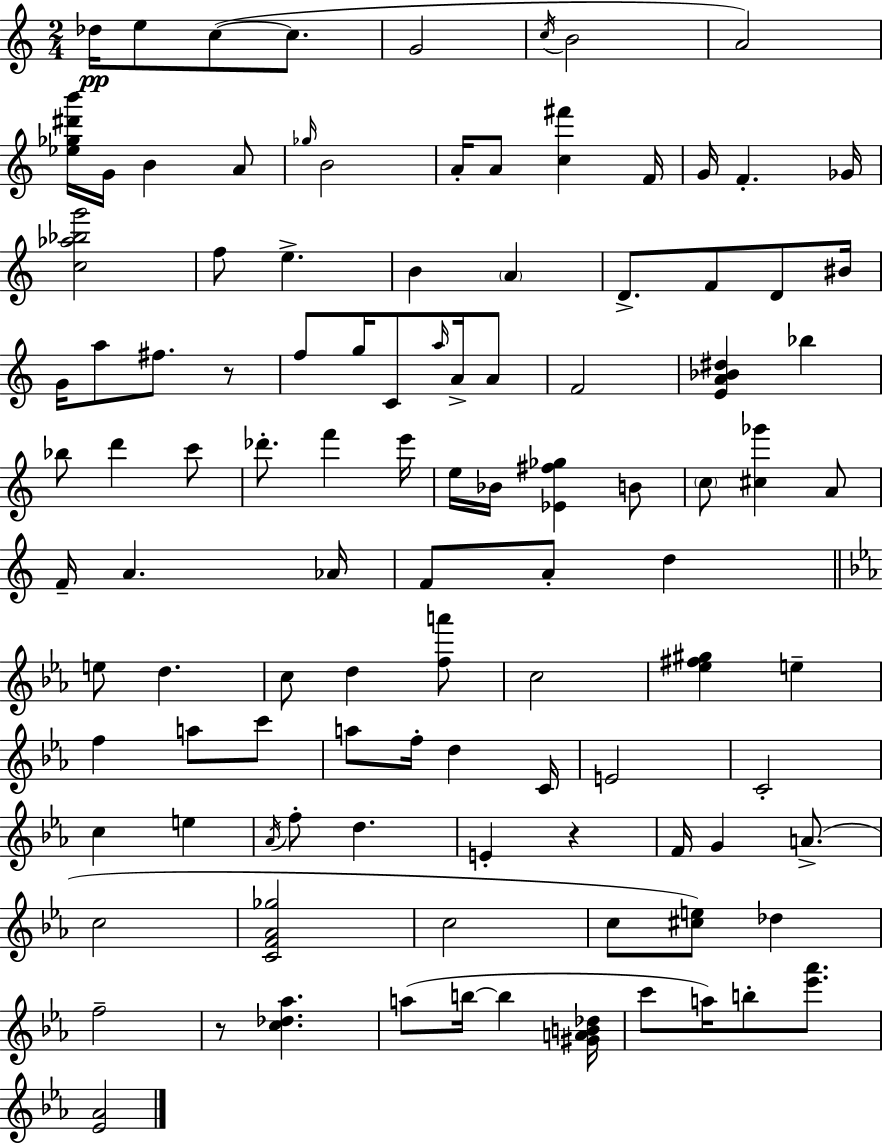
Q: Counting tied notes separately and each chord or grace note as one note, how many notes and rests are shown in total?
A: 107